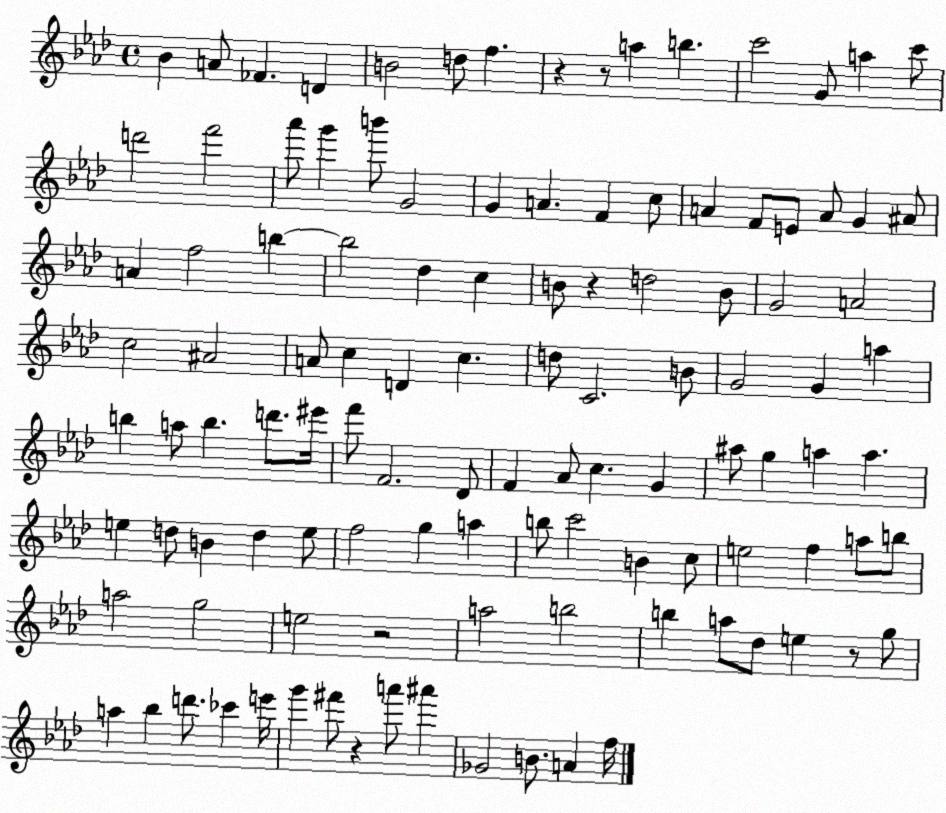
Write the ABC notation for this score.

X:1
T:
M:C
L:1/8
K:Ab
B2 =A _F3 =D2 | =B4 =d f3 | z2 z =a2 =b3 | c'4 G =a2 c' |
=d'4 f'4 | a' g'2 =b' G4 | G2 =A3 F2 c | =A2 F =E =A G2 ^A |
=A2 f4 =b2- | =b4 d2 c2 | =B z2 =d4 =B | G4 =A4 |
c4 ^A4 | =A c2 =D2 c3 | =d C6 =B | G4 G2 =a2 |
=b2 =a =b3 =d'3/2 ^e'/2 | f' F6 D | F2 A c3 G2 | ^a g2 =a2 =a3 |
=e2 =d =B2 =d2 =e | f4 g2 =a2 | =b c'4 =B2 c | =e4 f2 =a =b |
=a4 g4 | =e4 z4 | =a4 =b4 | =b2 =a d =e2 z g |
=a2 b2 =d'3/2 _c'2 =e'/2 | g'2 ^f' z2 =a' ^a'2 | _G4 =B3/2 =A2 f/2 |]